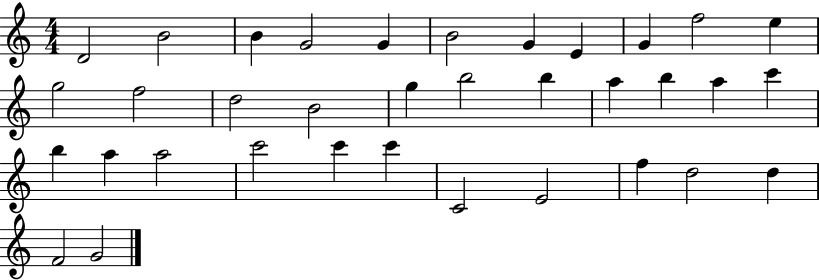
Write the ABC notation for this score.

X:1
T:
M:4/4
L:1/8
K:C
D4 B4 | B2 G4 G2 | B4 G2 E2 | G2 f4 e2 |
g4 f4 | d4 B4 | g2 b4 b2 | a2 b2 a2 c'2 |
b2 a2 a4 | c'4 c'2 c'2 | C4 E4 | f2 d4 d2 |
F4 G4 |]